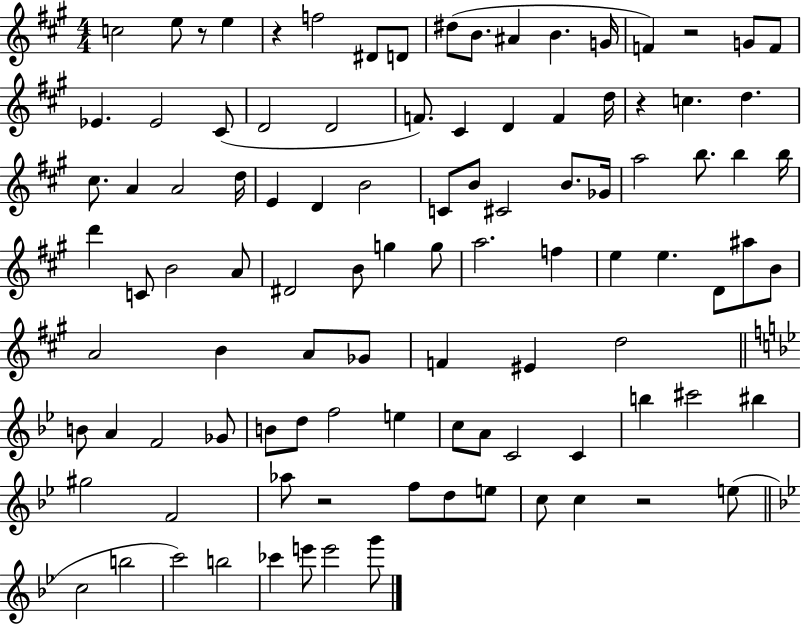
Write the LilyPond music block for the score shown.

{
  \clef treble
  \numericTimeSignature
  \time 4/4
  \key a \major
  c''2 e''8 r8 e''4 | r4 f''2 dis'8 d'8 | dis''8( b'8. ais'4 b'4. g'16 | f'4) r2 g'8 f'8 | \break ees'4. ees'2 cis'8( | d'2 d'2 | f'8.) cis'4 d'4 f'4 d''16 | r4 c''4. d''4. | \break cis''8. a'4 a'2 d''16 | e'4 d'4 b'2 | c'8 b'8 cis'2 b'8. ges'16 | a''2 b''8. b''4 b''16 | \break d'''4 c'8 b'2 a'8 | dis'2 b'8 g''4 g''8 | a''2. f''4 | e''4 e''4. d'8 ais''8 b'8 | \break a'2 b'4 a'8 ges'8 | f'4 eis'4 d''2 | \bar "||" \break \key bes \major b'8 a'4 f'2 ges'8 | b'8 d''8 f''2 e''4 | c''8 a'8 c'2 c'4 | b''4 cis'''2 bis''4 | \break gis''2 f'2 | aes''8 r2 f''8 d''8 e''8 | c''8 c''4 r2 e''8( | \bar "||" \break \key g \minor c''2 b''2 | c'''2) b''2 | ces'''4 e'''8 e'''2 g'''8 | \bar "|."
}